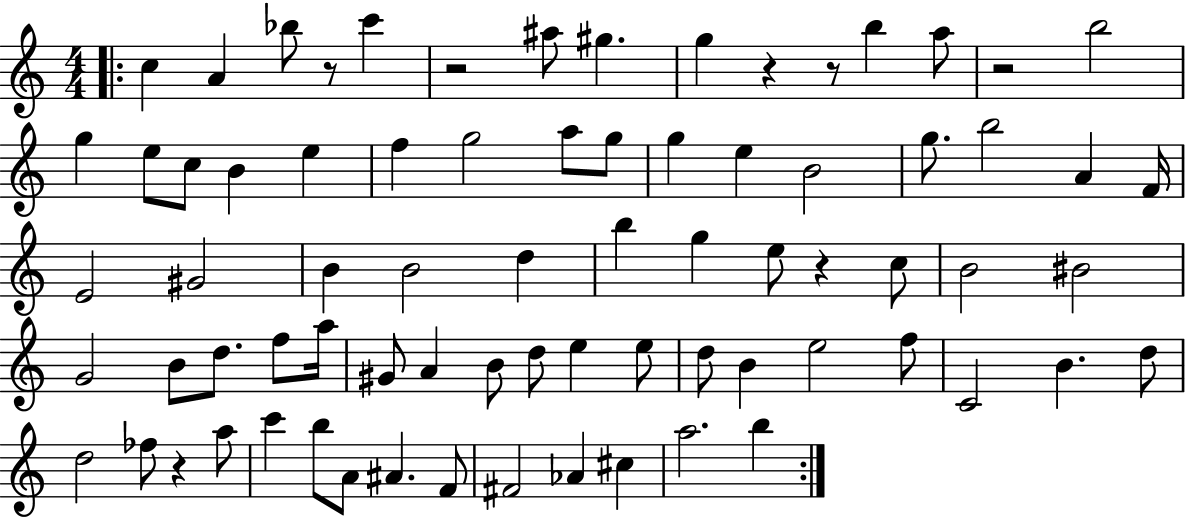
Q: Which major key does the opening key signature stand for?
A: C major